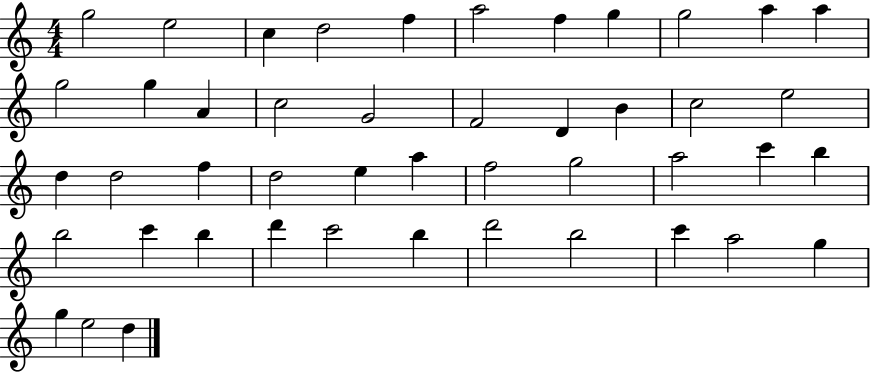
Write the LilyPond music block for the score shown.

{
  \clef treble
  \numericTimeSignature
  \time 4/4
  \key c \major
  g''2 e''2 | c''4 d''2 f''4 | a''2 f''4 g''4 | g''2 a''4 a''4 | \break g''2 g''4 a'4 | c''2 g'2 | f'2 d'4 b'4 | c''2 e''2 | \break d''4 d''2 f''4 | d''2 e''4 a''4 | f''2 g''2 | a''2 c'''4 b''4 | \break b''2 c'''4 b''4 | d'''4 c'''2 b''4 | d'''2 b''2 | c'''4 a''2 g''4 | \break g''4 e''2 d''4 | \bar "|."
}